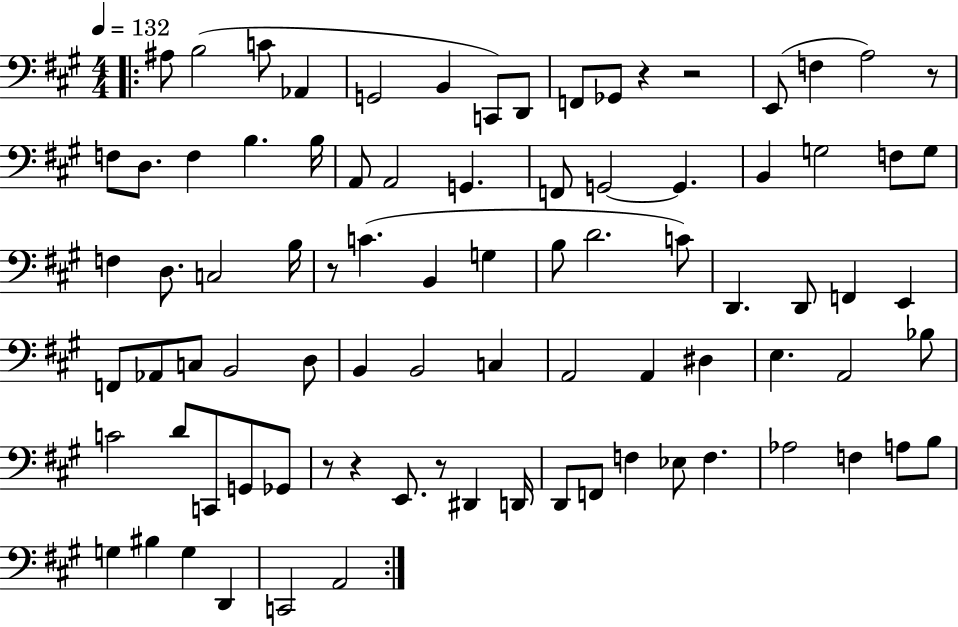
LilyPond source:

{
  \clef bass
  \numericTimeSignature
  \time 4/4
  \key a \major
  \tempo 4 = 132
  \repeat volta 2 { \bar ".|:" ais8 b2( c'8 aes,4 | g,2 b,4 c,8) d,8 | f,8 ges,8 r4 r2 | e,8( f4 a2) r8 | \break f8 d8. f4 b4. b16 | a,8 a,2 g,4. | f,8 g,2~ g,4. | b,4 g2 f8 g8 | \break f4 d8. c2 b16 | r8 c'4.( b,4 g4 | b8 d'2. c'8) | d,4. d,8 f,4 e,4 | \break f,8 aes,8 c8 b,2 d8 | b,4 b,2 c4 | a,2 a,4 dis4 | e4. a,2 bes8 | \break c'2 d'8 c,8 g,8 ges,8 | r8 r4 e,8. r8 dis,4 d,16 | d,8 f,8 f4 ees8 f4. | aes2 f4 a8 b8 | \break g4 bis4 g4 d,4 | c,2 a,2 | }
}